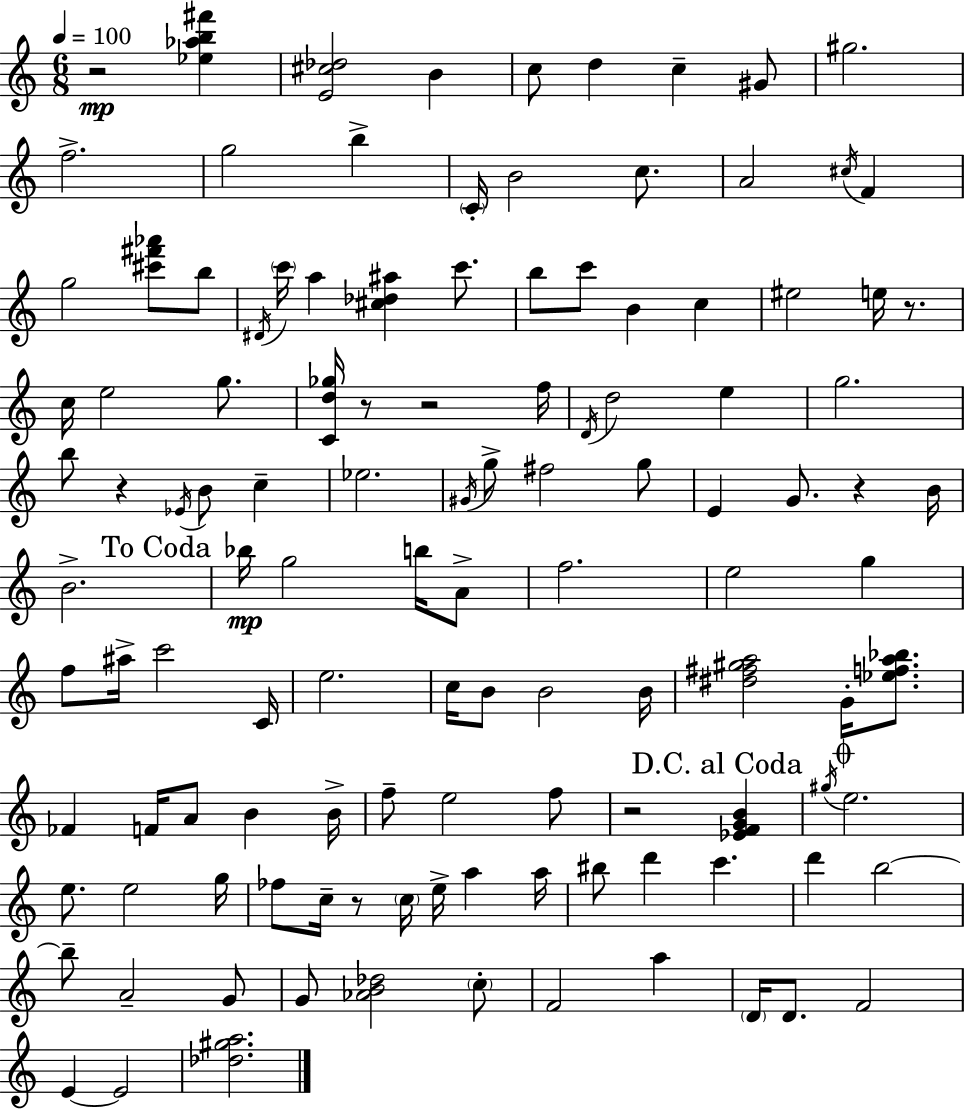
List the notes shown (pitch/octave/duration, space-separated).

R/h [Eb5,Ab5,B5,F#6]/q [E4,C#5,Db5]/h B4/q C5/e D5/q C5/q G#4/e G#5/h. F5/h. G5/h B5/q C4/s B4/h C5/e. A4/h {C#5/s} F4/q G5/h [C#6,F#6,Ab6]/e B5/e {D#4/s} C6/s A5/q [C#5,Db5,A#5]/q C6/e. B5/e C6/e B4/q C5/q E#5/h E5/s R/e. C5/s E5/h G5/e. [C4,D5,Gb5]/s R/e R/h F5/s {D4/s} D5/h E5/q G5/h. B5/e R/q {Eb4/s} B4/e C5/q Eb5/h. {G#4/s} G5/e F#5/h G5/e E4/q G4/e. R/q B4/s B4/h. Bb5/s G5/h B5/s A4/e F5/h. E5/h G5/q F5/e A#5/s C6/h C4/s E5/h. C5/s B4/e B4/h B4/s [D#5,F#5,G#5,A5]/h G4/s [Eb5,F5,A5,Bb5]/e. Fb4/q F4/s A4/e B4/q B4/s F5/e E5/h F5/e R/h [Eb4,F4,G4,B4]/q {G#5/s} E5/h. E5/e. E5/h G5/s Fb5/e C5/s R/e C5/s E5/s A5/q A5/s B#5/e D6/q C6/q. D6/q B5/h B5/e A4/h G4/e G4/e [Ab4,B4,Db5]/h C5/e F4/h A5/q D4/s D4/e. F4/h E4/q E4/h [Db5,G#5,A5]/h.